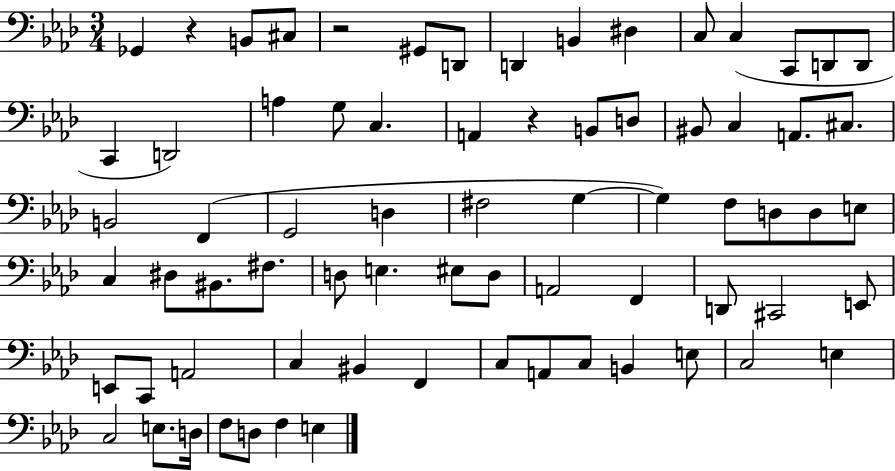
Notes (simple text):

Gb2/q R/q B2/e C#3/e R/h G#2/e D2/e D2/q B2/q D#3/q C3/e C3/q C2/e D2/e D2/e C2/q D2/h A3/q G3/e C3/q. A2/q R/q B2/e D3/e B#2/e C3/q A2/e. C#3/e. B2/h F2/q G2/h D3/q F#3/h G3/q G3/q F3/e D3/e D3/e E3/e C3/q D#3/e B#2/e. F#3/e. D3/e E3/q. E#3/e D3/e A2/h F2/q D2/e C#2/h E2/e E2/e C2/e A2/h C3/q B#2/q F2/q C3/e A2/e C3/e B2/q E3/e C3/h E3/q C3/h E3/e. D3/s F3/e D3/e F3/q E3/q